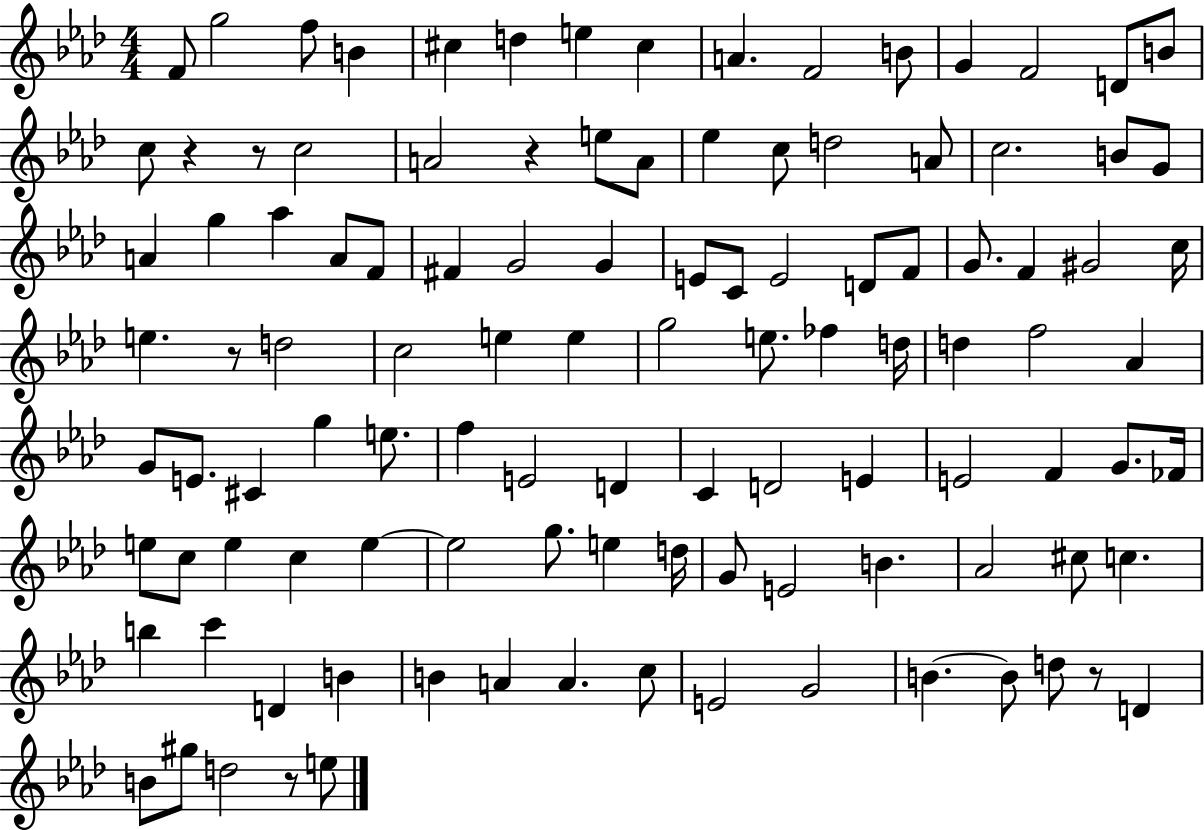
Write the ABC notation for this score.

X:1
T:
M:4/4
L:1/8
K:Ab
F g4 f =B2 | ^c2 =d2 =e2 ^c2 | =A3 F4 =B | G2 F4 =D =B |
c z2 z c4 | =A4 z2 =e =A | e2 c =d4 =A | c6 =B G |
=A2 g2 _a2 =A F | ^F2 G4 G2 | =E C =E4 =D F | G3/2 F2 ^G4 c/2 |
=e3 z =d4 | c4 =e2 =e2 | g4 =e3/2 _f2 =d/2 | =d2 f4 A2 |
G =E3/2 ^C2 g2 =e3/2 | f2 =E4 =D2 | C2 =D4 =E2 | =E4 F2 G3/2 _F/2 |
=e c =e2 c2 =e2- | =e4 g3/2 =e2 =d/2 | G =E4 =B3 | A4 ^c =c3 |
=b2 c'2 =D2 =B2 | =B2 =A2 =A3 c | =E4 G4 | =B3- =B =d z =D2 |
=B ^g =d4 z =e |]